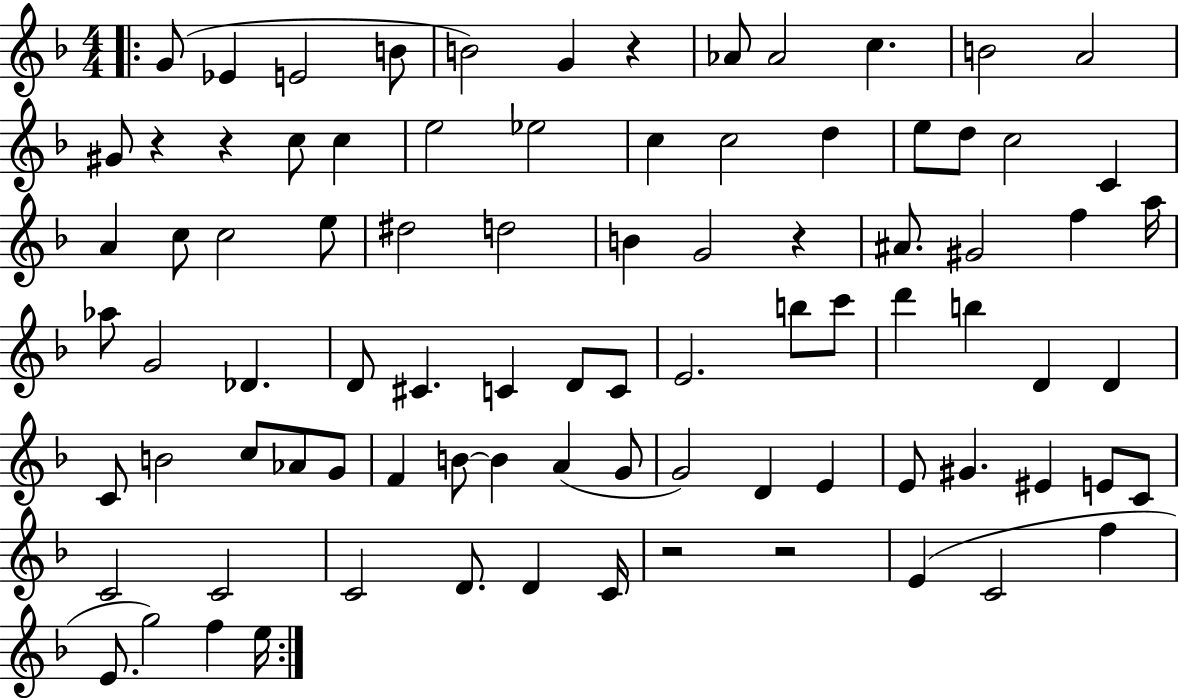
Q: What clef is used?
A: treble